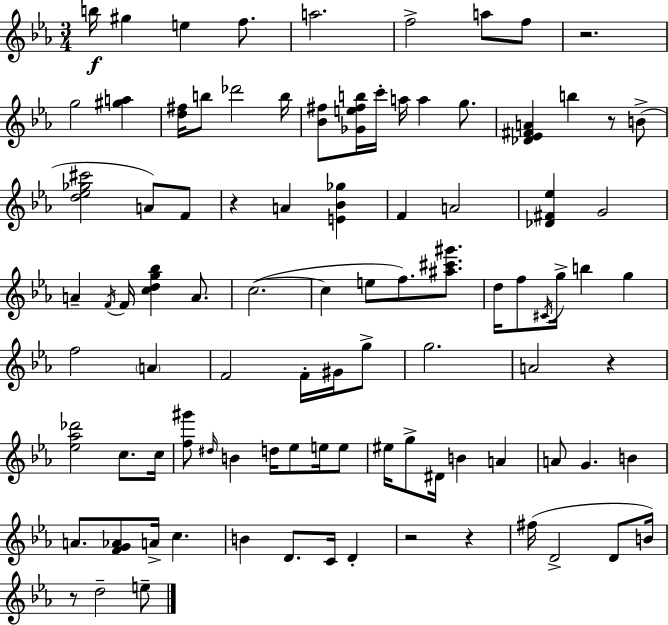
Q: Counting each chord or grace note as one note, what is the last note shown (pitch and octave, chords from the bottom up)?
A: E5